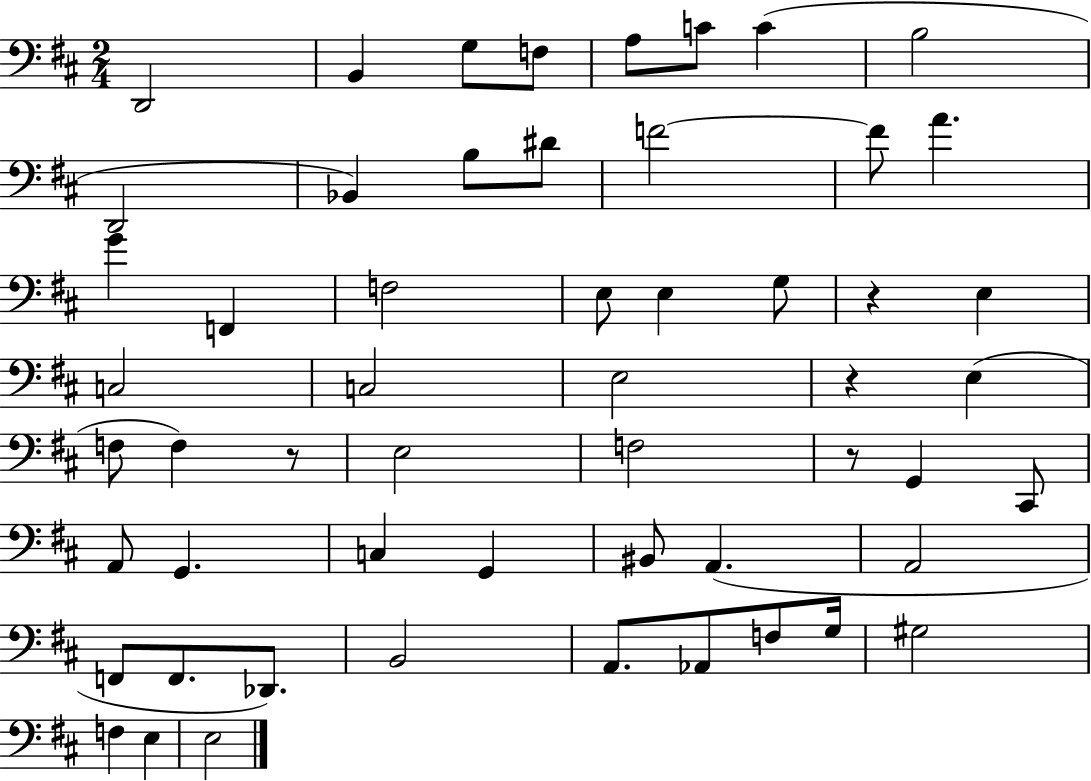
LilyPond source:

{
  \clef bass
  \numericTimeSignature
  \time 2/4
  \key d \major
  d,2 | b,4 g8 f8 | a8 c'8 c'4( | b2 | \break d,2 | bes,4) b8 dis'8 | f'2~ | f'8 a'4. | \break g'4 f,4 | f2 | e8 e4 g8 | r4 e4 | \break c2 | c2 | e2 | r4 e4( | \break f8 f4) r8 | e2 | f2 | r8 g,4 cis,8 | \break a,8 g,4. | c4 g,4 | bis,8 a,4.( | a,2 | \break f,8 f,8. des,8.) | b,2 | a,8. aes,8 f8 g16 | gis2 | \break f4 e4 | e2 | \bar "|."
}